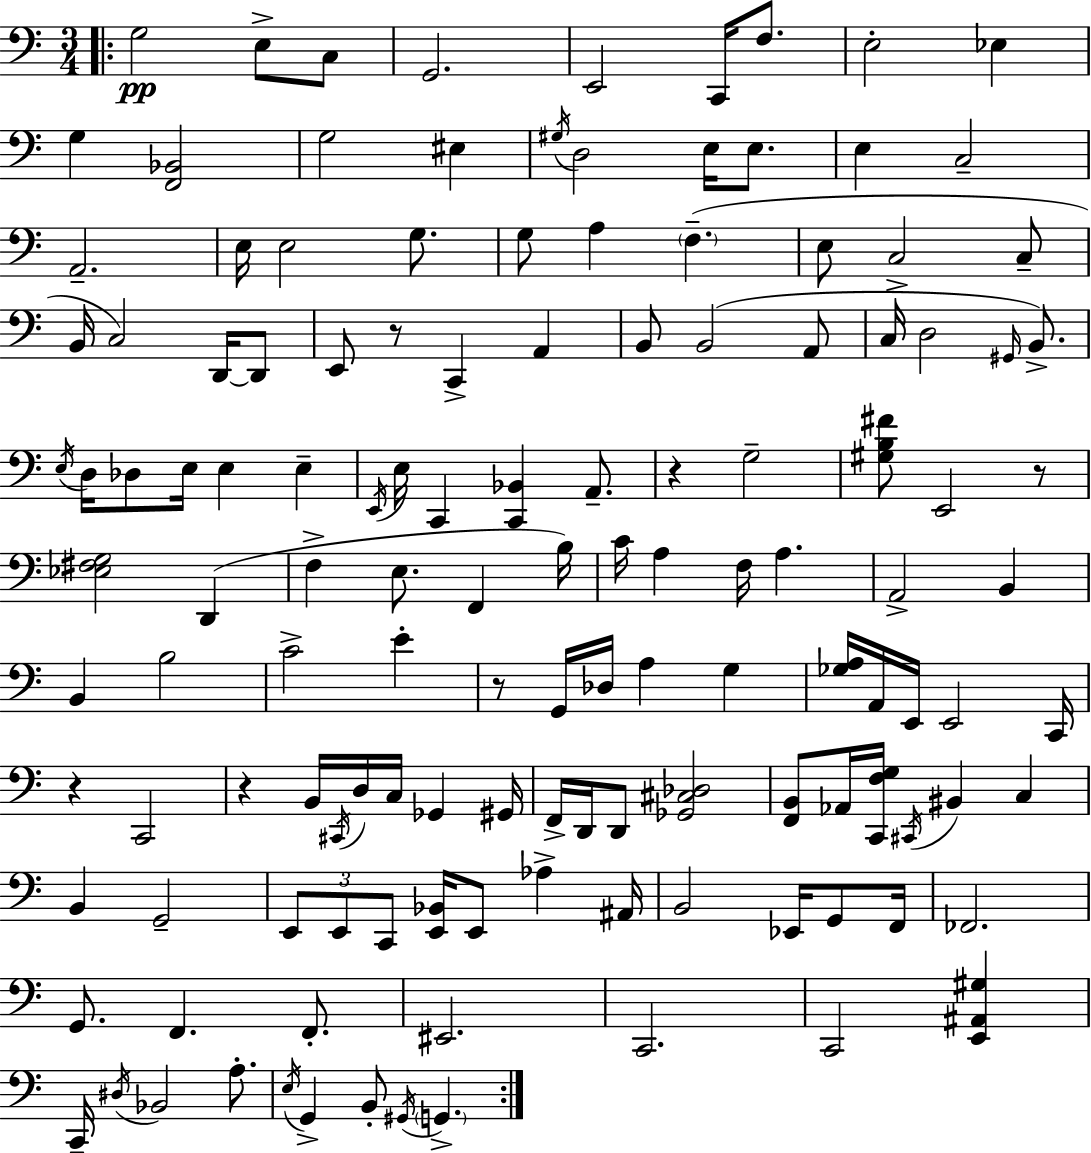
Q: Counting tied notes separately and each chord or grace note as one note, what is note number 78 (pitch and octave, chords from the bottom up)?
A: [Gb3,A3]